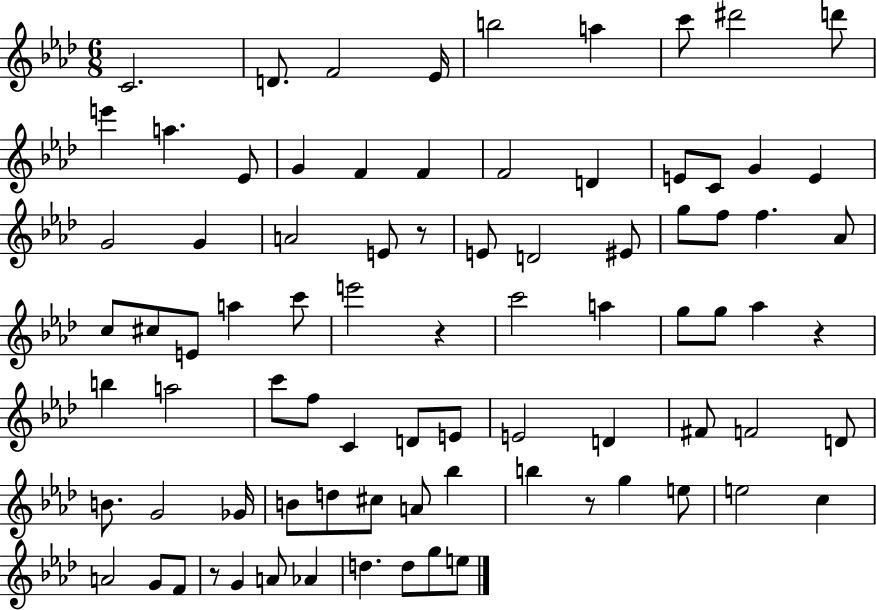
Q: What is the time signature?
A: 6/8